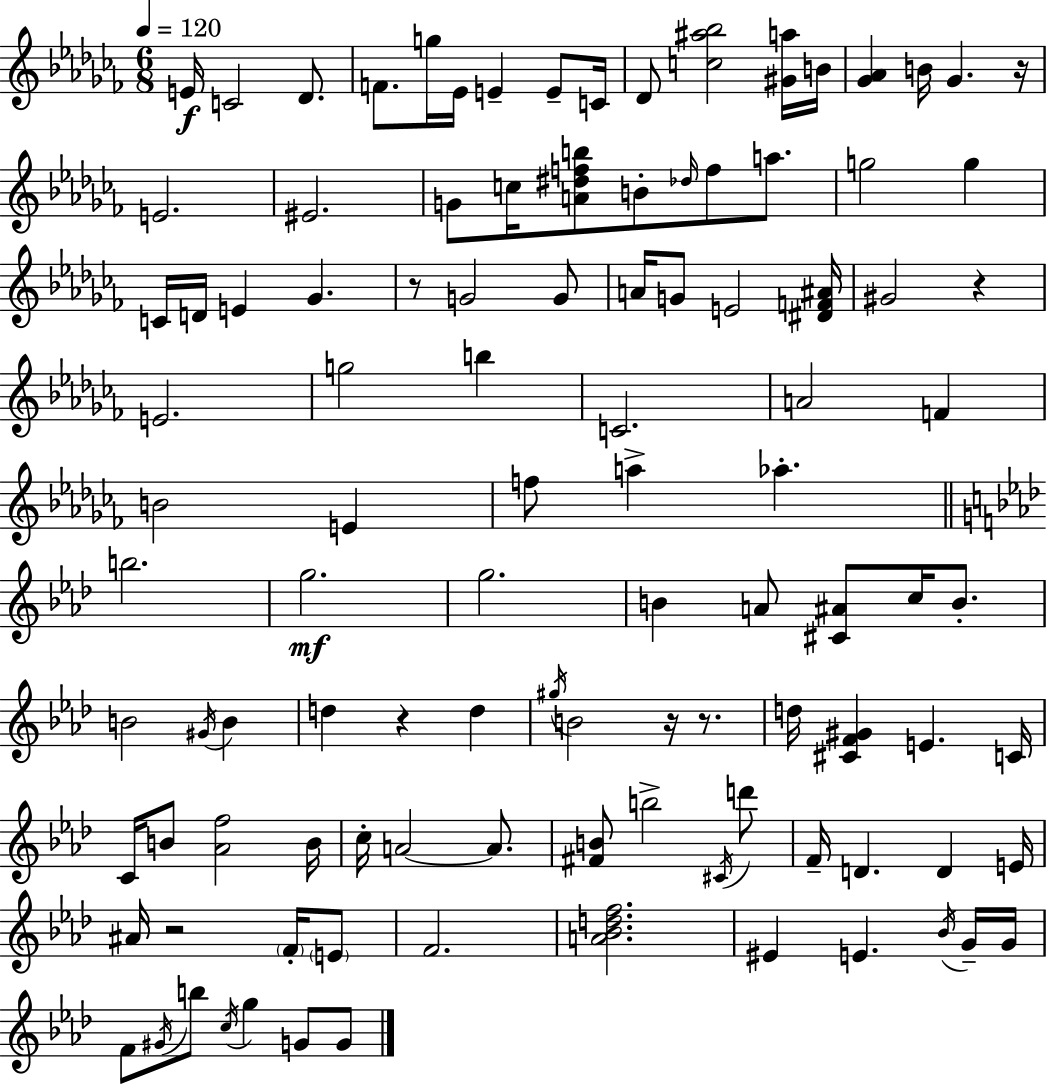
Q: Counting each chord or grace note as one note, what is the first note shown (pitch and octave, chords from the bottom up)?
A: E4